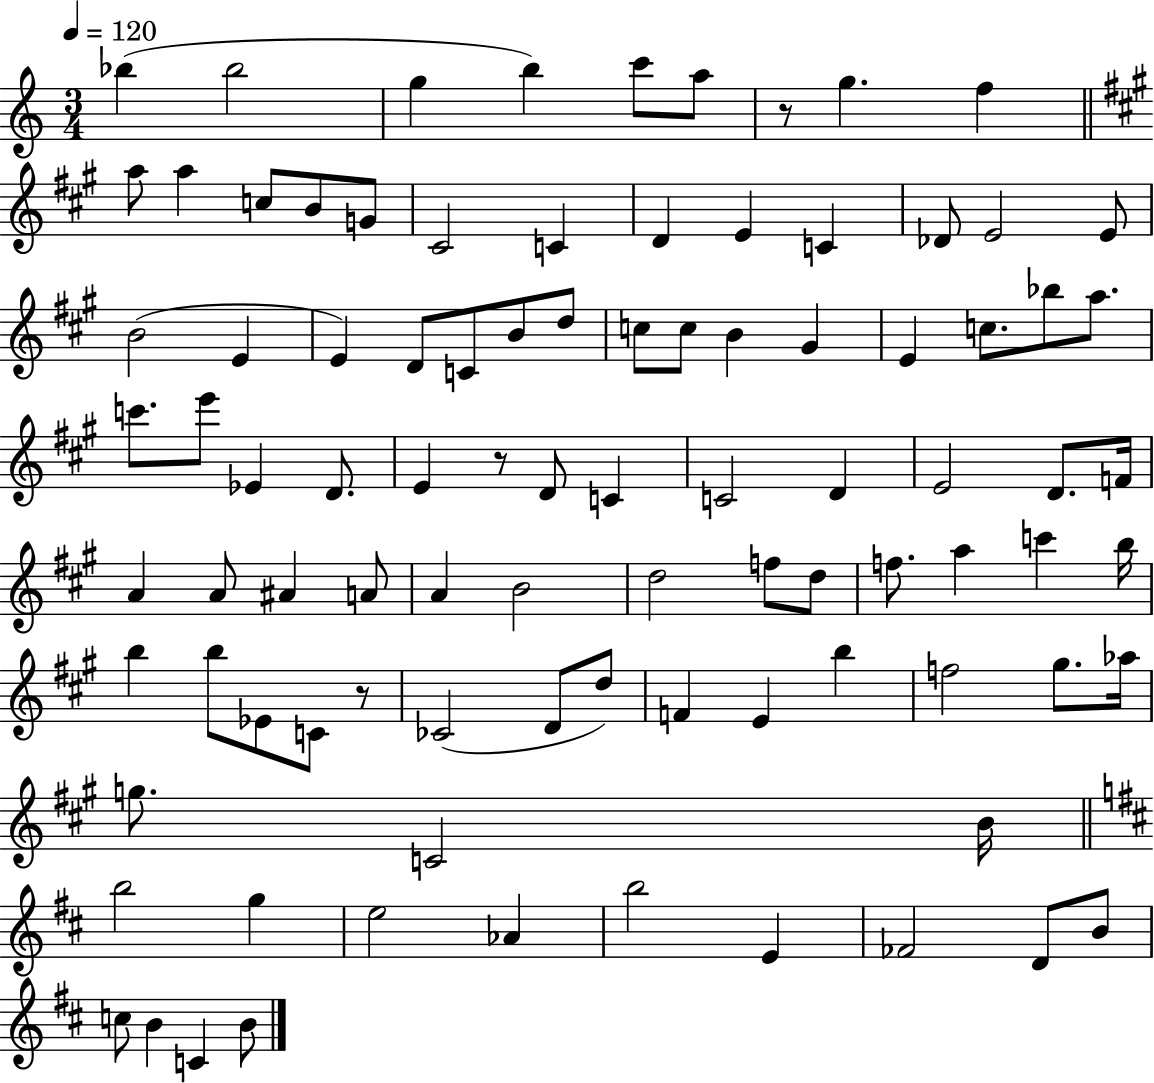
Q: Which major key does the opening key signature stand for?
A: C major